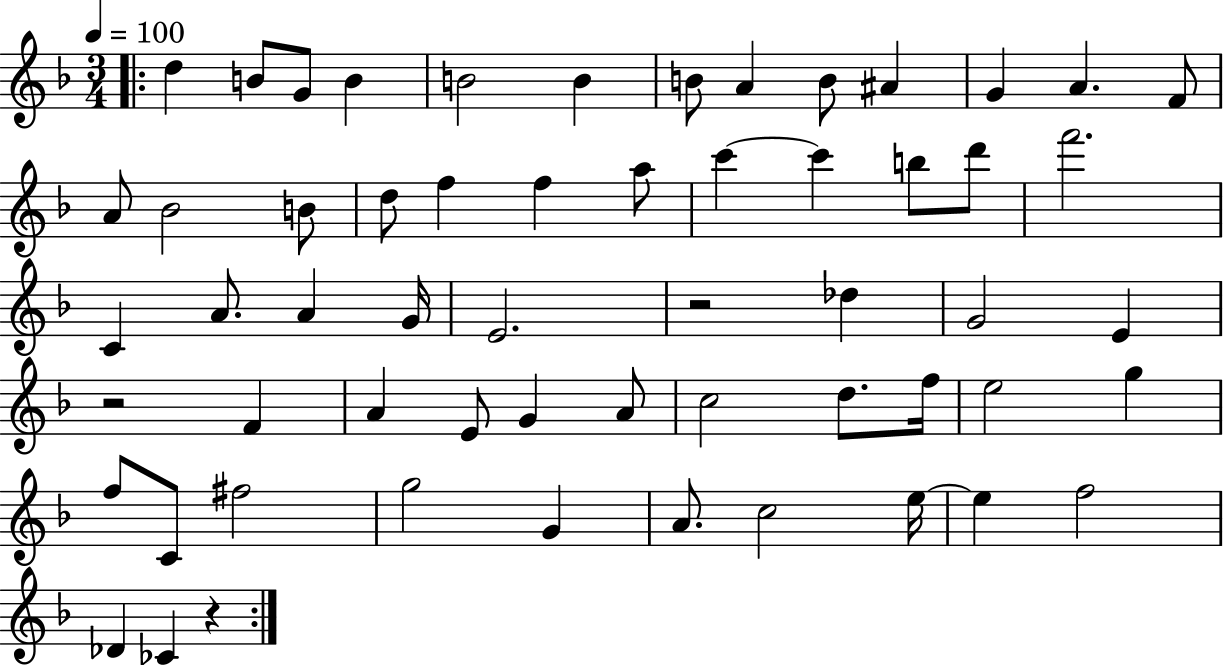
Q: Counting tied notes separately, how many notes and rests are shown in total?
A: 58